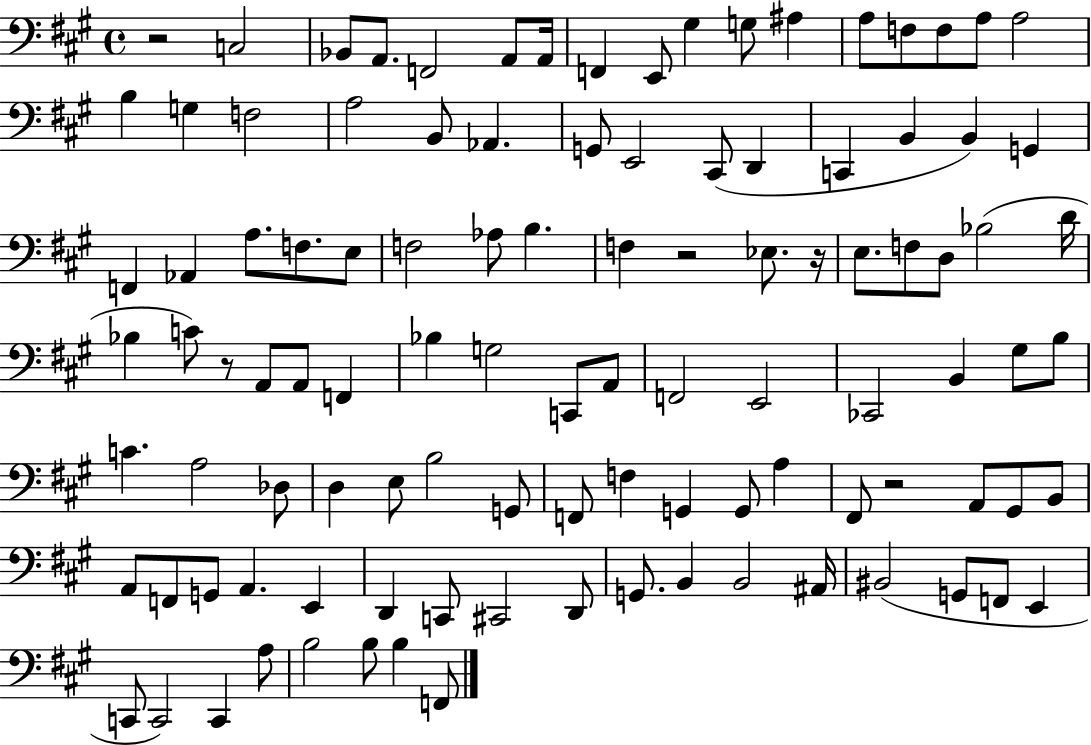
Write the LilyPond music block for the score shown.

{
  \clef bass
  \time 4/4
  \defaultTimeSignature
  \key a \major
  r2 c2 | bes,8 a,8. f,2 a,8 a,16 | f,4 e,8 gis4 g8 ais4 | a8 f8 f8 a8 a2 | \break b4 g4 f2 | a2 b,8 aes,4. | g,8 e,2 cis,8( d,4 | c,4 b,4 b,4) g,4 | \break f,4 aes,4 a8. f8. e8 | f2 aes8 b4. | f4 r2 ees8. r16 | e8. f8 d8 bes2( d'16 | \break bes4 c'8) r8 a,8 a,8 f,4 | bes4 g2 c,8 a,8 | f,2 e,2 | ces,2 b,4 gis8 b8 | \break c'4. a2 des8 | d4 e8 b2 g,8 | f,8 f4 g,4 g,8 a4 | fis,8 r2 a,8 gis,8 b,8 | \break a,8 f,8 g,8 a,4. e,4 | d,4 c,8 cis,2 d,8 | g,8. b,4 b,2 ais,16 | bis,2( g,8 f,8 e,4 | \break c,8 c,2) c,4 a8 | b2 b8 b4 f,8 | \bar "|."
}